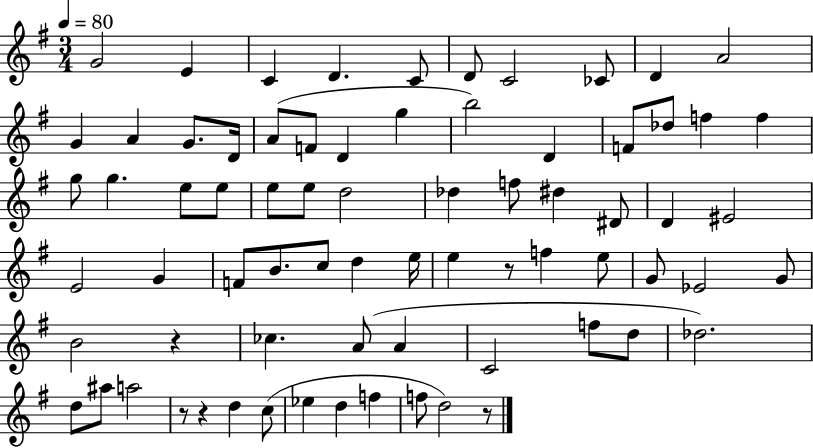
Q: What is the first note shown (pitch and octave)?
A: G4